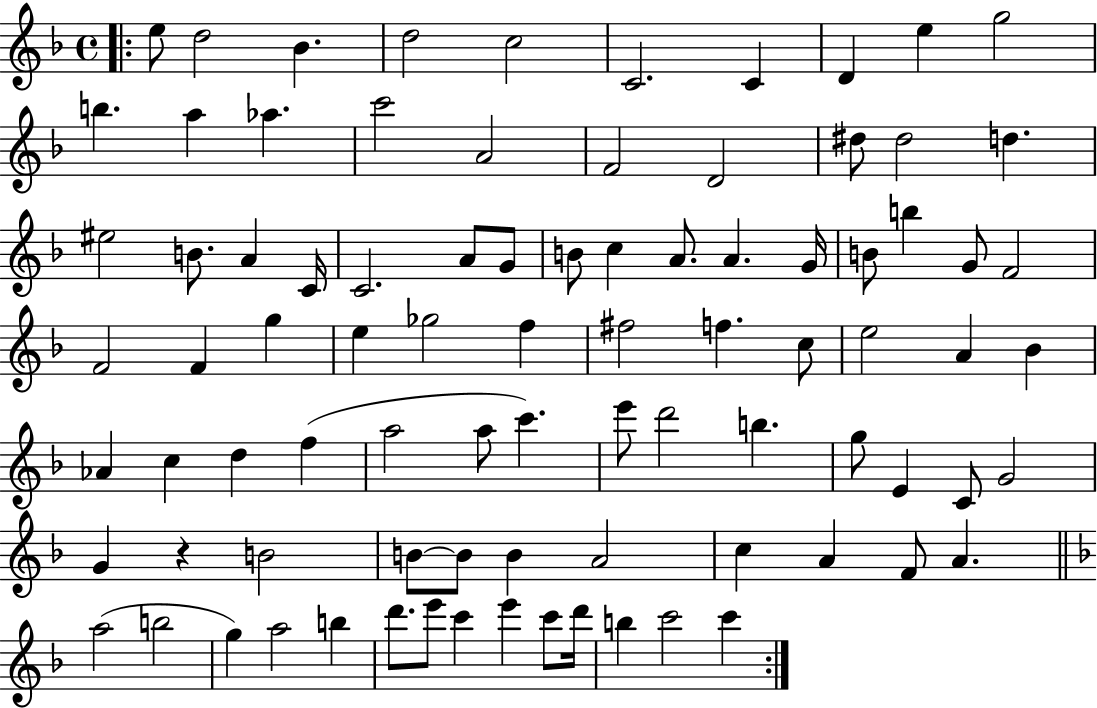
{
  \clef treble
  \time 4/4
  \defaultTimeSignature
  \key f \major
  \repeat volta 2 { \bar ".|:" e''8 d''2 bes'4. | d''2 c''2 | c'2. c'4 | d'4 e''4 g''2 | \break b''4. a''4 aes''4. | c'''2 a'2 | f'2 d'2 | dis''8 dis''2 d''4. | \break eis''2 b'8. a'4 c'16 | c'2. a'8 g'8 | b'8 c''4 a'8. a'4. g'16 | b'8 b''4 g'8 f'2 | \break f'2 f'4 g''4 | e''4 ges''2 f''4 | fis''2 f''4. c''8 | e''2 a'4 bes'4 | \break aes'4 c''4 d''4 f''4( | a''2 a''8 c'''4.) | e'''8 d'''2 b''4. | g''8 e'4 c'8 g'2 | \break g'4 r4 b'2 | b'8~ b'8 b'4 a'2 | c''4 a'4 f'8 a'4. | \bar "||" \break \key f \major a''2( b''2 | g''4) a''2 b''4 | d'''8. e'''8 c'''4 e'''4 c'''8 d'''16 | b''4 c'''2 c'''4 | \break }
}